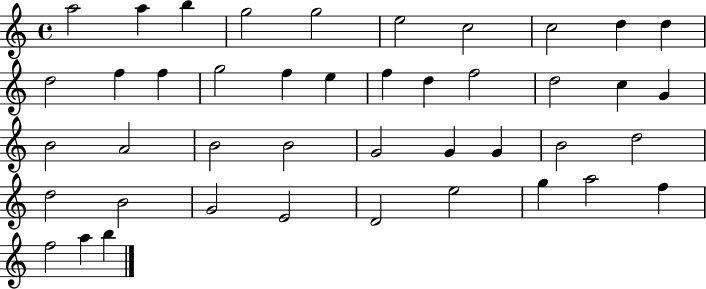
{
  \clef treble
  \time 4/4
  \defaultTimeSignature
  \key c \major
  a''2 a''4 b''4 | g''2 g''2 | e''2 c''2 | c''2 d''4 d''4 | \break d''2 f''4 f''4 | g''2 f''4 e''4 | f''4 d''4 f''2 | d''2 c''4 g'4 | \break b'2 a'2 | b'2 b'2 | g'2 g'4 g'4 | b'2 d''2 | \break d''2 b'2 | g'2 e'2 | d'2 e''2 | g''4 a''2 f''4 | \break f''2 a''4 b''4 | \bar "|."
}